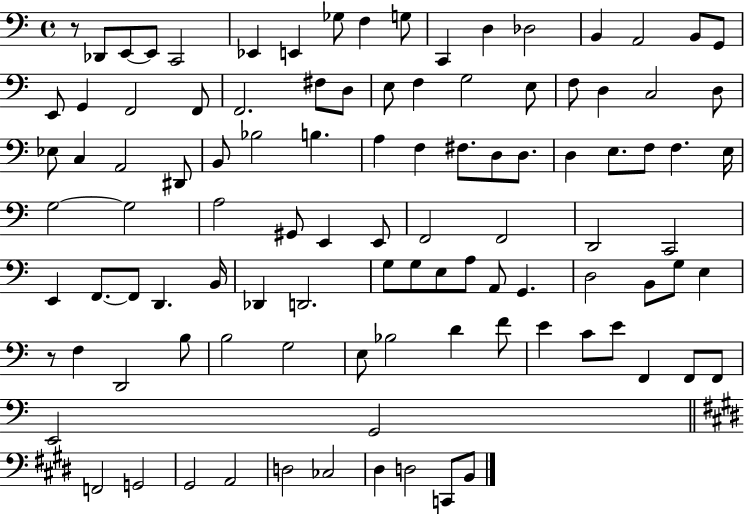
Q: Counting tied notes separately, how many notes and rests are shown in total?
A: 104